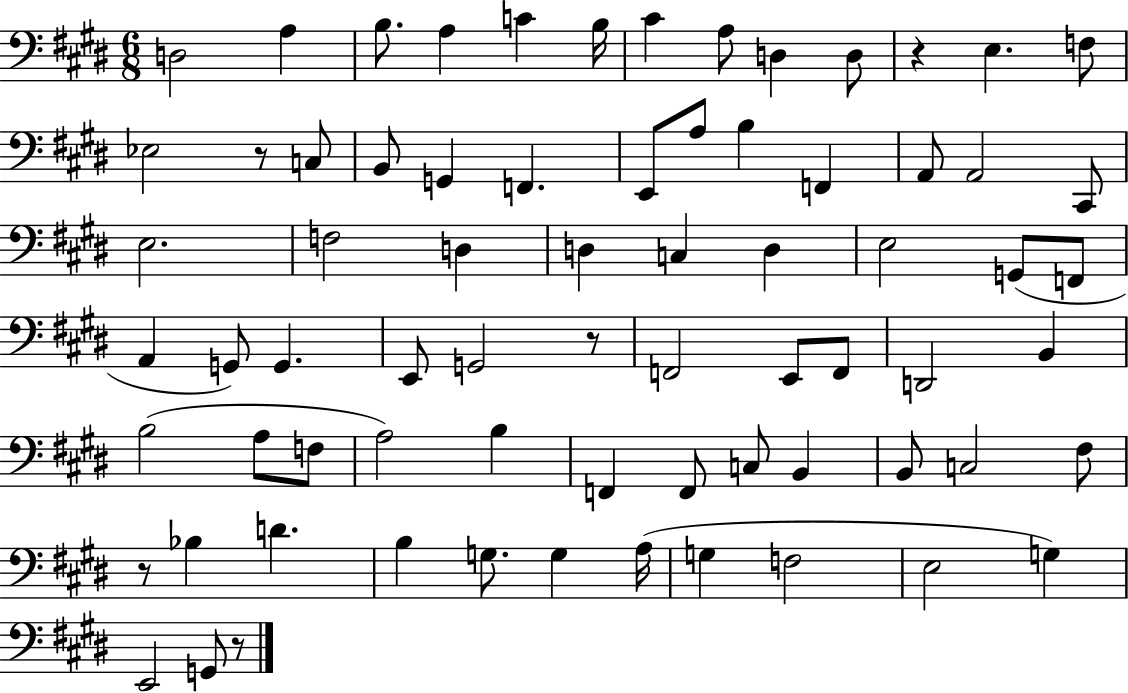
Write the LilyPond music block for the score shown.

{
  \clef bass
  \numericTimeSignature
  \time 6/8
  \key e \major
  d2 a4 | b8. a4 c'4 b16 | cis'4 a8 d4 d8 | r4 e4. f8 | \break ees2 r8 c8 | b,8 g,4 f,4. | e,8 a8 b4 f,4 | a,8 a,2 cis,8 | \break e2. | f2 d4 | d4 c4 d4 | e2 g,8( f,8 | \break a,4 g,8) g,4. | e,8 g,2 r8 | f,2 e,8 f,8 | d,2 b,4 | \break b2( a8 f8 | a2) b4 | f,4 f,8 c8 b,4 | b,8 c2 fis8 | \break r8 bes4 d'4. | b4 g8. g4 a16( | g4 f2 | e2 g4) | \break e,2 g,8 r8 | \bar "|."
}